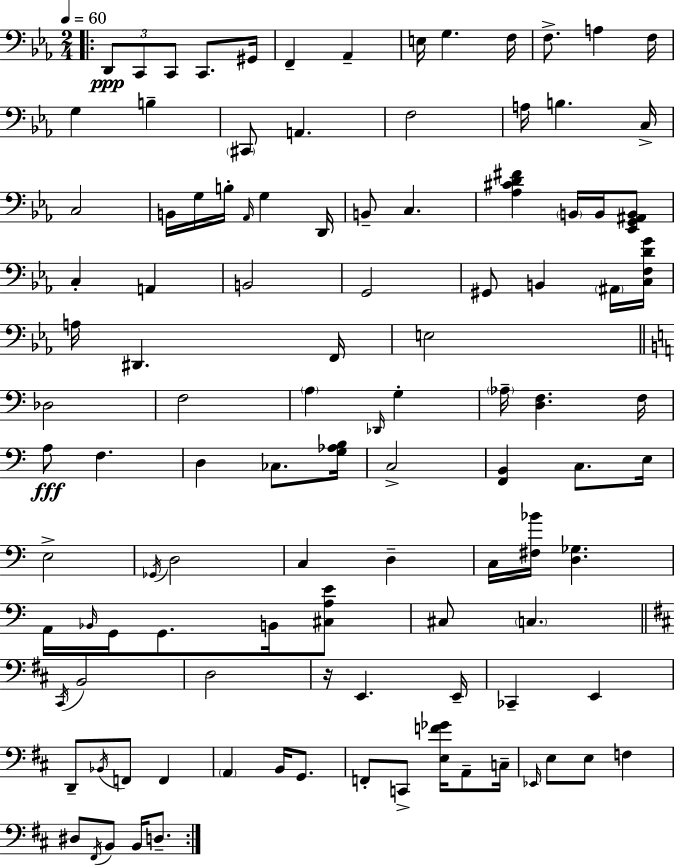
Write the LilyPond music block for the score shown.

{
  \clef bass
  \numericTimeSignature
  \time 2/4
  \key c \minor
  \tempo 4 = 60
  \repeat volta 2 { \bar ".|:" \tuplet 3/2 { d,8\ppp c,8 c,8 } c,8. gis,16 | f,4-- aes,4-- | e16 g4. f16 | f8.-> a4 f16 | \break g4 b4-- | \parenthesize cis,8 a,4. | f2 | a16 b4. c16-> | \break c2 | b,16 g16 b16-. \grace { aes,16 } g4 d,16 | b,8-- c4. | <aes cis' d' fis'>4 \parenthesize b,16 b,16 <ees, g, ais, b,>8 | \break c4-. a,4 | b,2 | g,2 | gis,8 b,4 \parenthesize ais,16 <c f d' g'>16 | \break a16 dis,4. f,16 | e2 | \bar "||" \break \key c \major des2 | f2 | \parenthesize a4 \grace { des,16 } g4-. | \parenthesize aes16-- <d f>4. f16 | \break a8\fff f4. | d4 ces8. <g aes b>16 | c2-> | <f, b,>4 c8. e16 | \break e2-> | \acciaccatura { ges,16 } d2 | c4 d4-- | c16 <fis bes'>16 <d ges>4. | \break a,16 \grace { bes,16 } g,16 g,8. b,16 <cis a e'>8 | cis8 \parenthesize c4. | \bar "||" \break \key d \major \acciaccatura { cis,16 } b,2 | d2 | r16 e,4. e,16-- | ces,4-- e,4 | \break d,8-- \acciaccatura { bes,16 } f,8 f,4 | \parenthesize a,4 b,16 g,8. | f,8-. c,8-> <e f' ges'>16 a,8-- c16-- | \grace { ees,16 } e8 e8 f4 | \break dis8 \acciaccatura { fis,16 } b,8 b,16 d8.-- | }
}